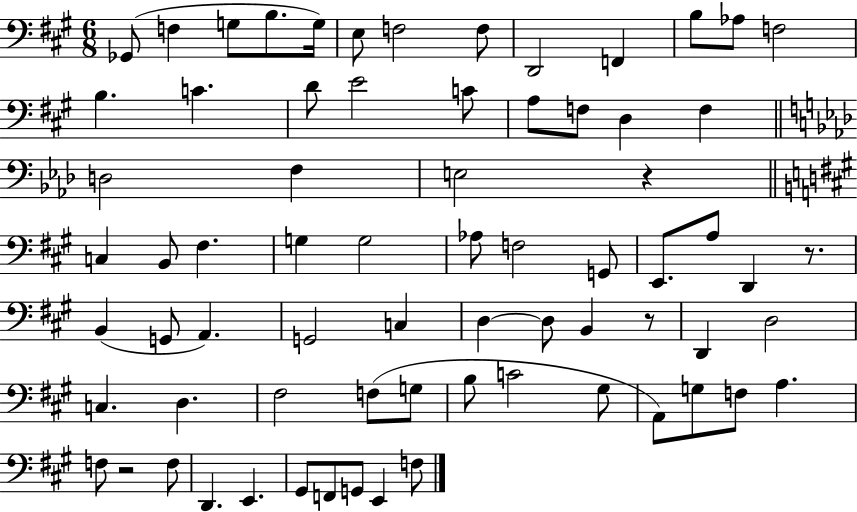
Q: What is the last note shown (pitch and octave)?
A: F3